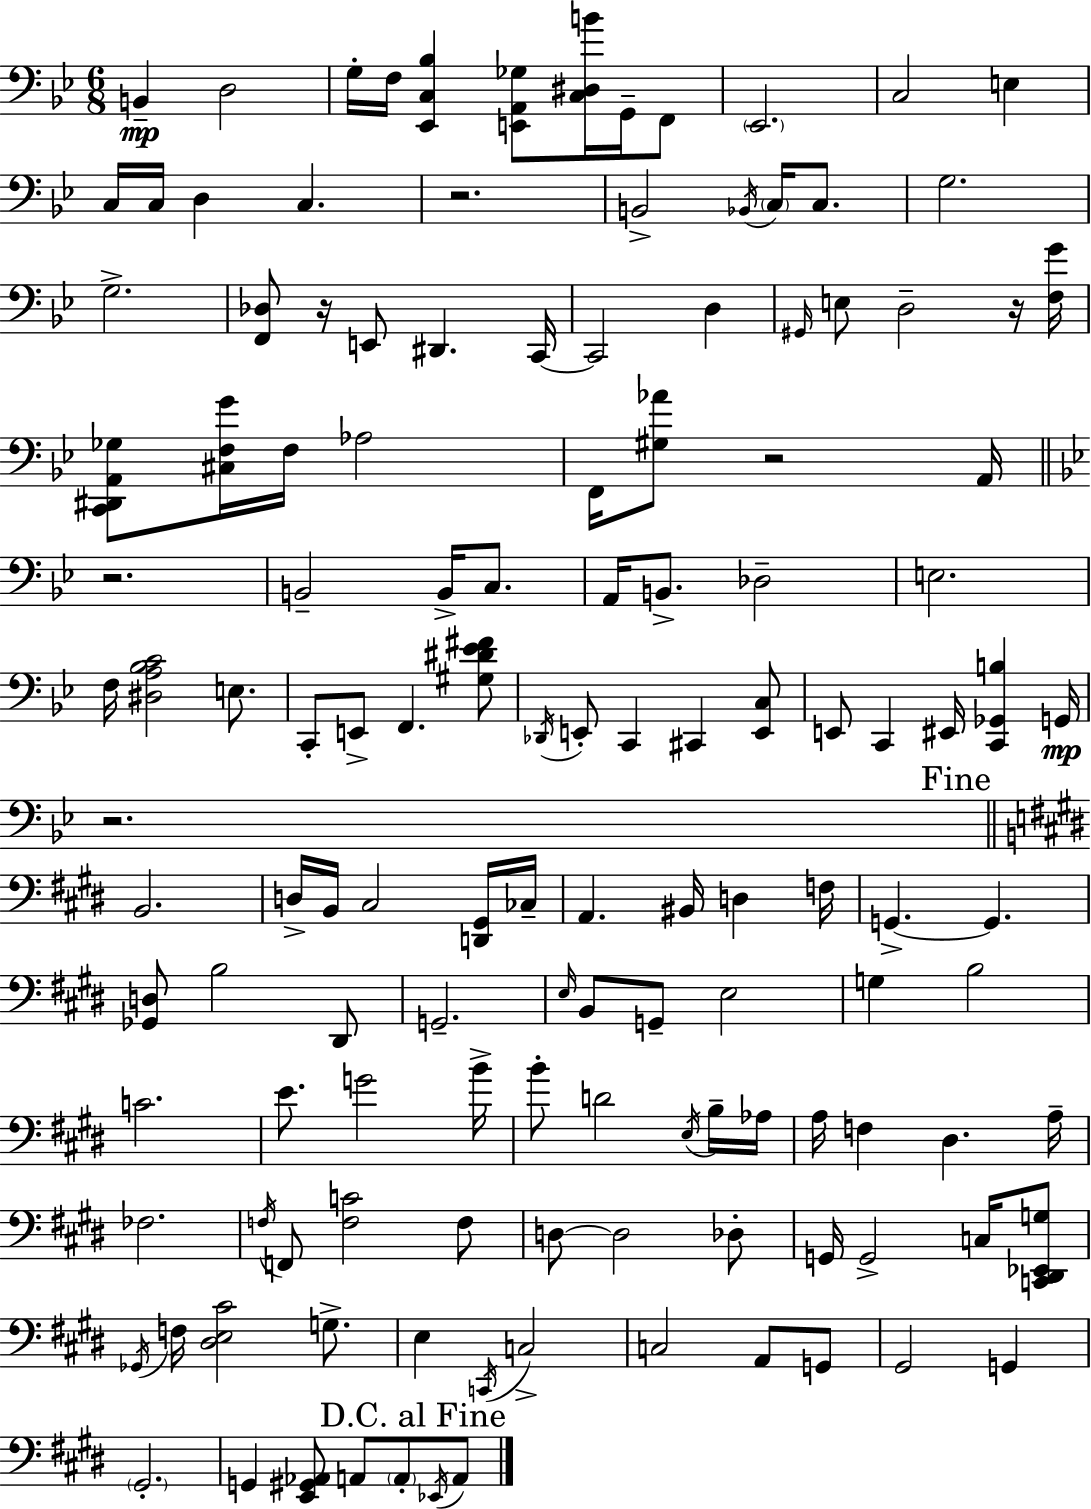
B2/q D3/h G3/s F3/s [Eb2,C3,Bb3]/q [E2,A2,Gb3]/e [C3,D#3,B4]/s G2/s F2/e Eb2/h. C3/h E3/q C3/s C3/s D3/q C3/q. R/h. B2/h {Bb2/s} C3/s C3/e. G3/h. G3/h. [F2,Db3]/e R/s E2/e D#2/q. C2/s C2/h D3/q {G#2/s} E3/e D3/h R/s [F3,G4]/s [C2,D#2,A2,Gb3]/e [C#3,F3,G4]/s F3/s Ab3/h F2/s [G#3,Ab4]/e R/h A2/s R/h. B2/h B2/s C3/e. A2/s B2/e. Db3/h E3/h. F3/s [D#3,A3,Bb3,C4]/h E3/e. C2/e E2/e F2/q. [G#3,D#4,Eb4,F#4]/e {Db2/s} E2/e C2/q C#2/q [E2,C3]/e E2/e C2/q E#2/s [C2,Gb2,B3]/q G2/s R/h. B2/h. D3/s B2/s C#3/h [D2,G#2]/s Cb3/s A2/q. B#2/s D3/q F3/s G2/q. G2/q. [Gb2,D3]/e B3/h D#2/e G2/h. {E3/s} B2/e G2/e E3/h G3/q B3/h C4/h. E4/e. G4/h B4/s B4/e D4/h {E3/s} B3/s Ab3/s A3/s F3/q D#3/q. A3/s Fb3/h. {F3/s} F2/e [F3,C4]/h F3/e D3/e D3/h Db3/e G2/s G2/h C3/s [C2,D#2,Eb2,G3]/e {Gb2/s} F3/s [D#3,E3,C#4]/h G3/e. E3/q {C2/s} C3/h C3/h A2/e G2/e G#2/h G2/q G#2/h. G2/q [E2,G#2,Ab2]/e A2/e A2/e {Eb2/s} A2/e